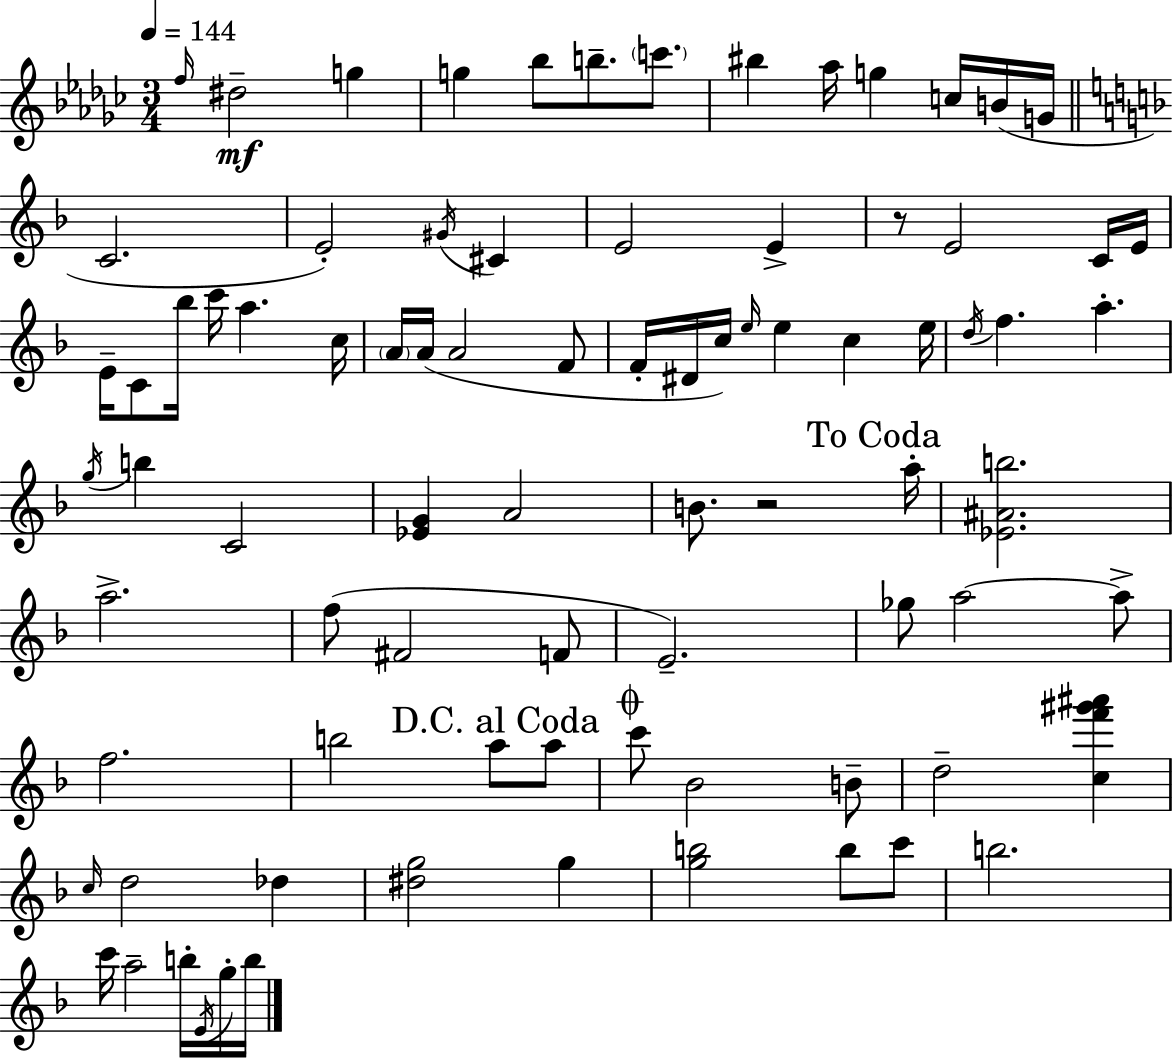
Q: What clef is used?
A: treble